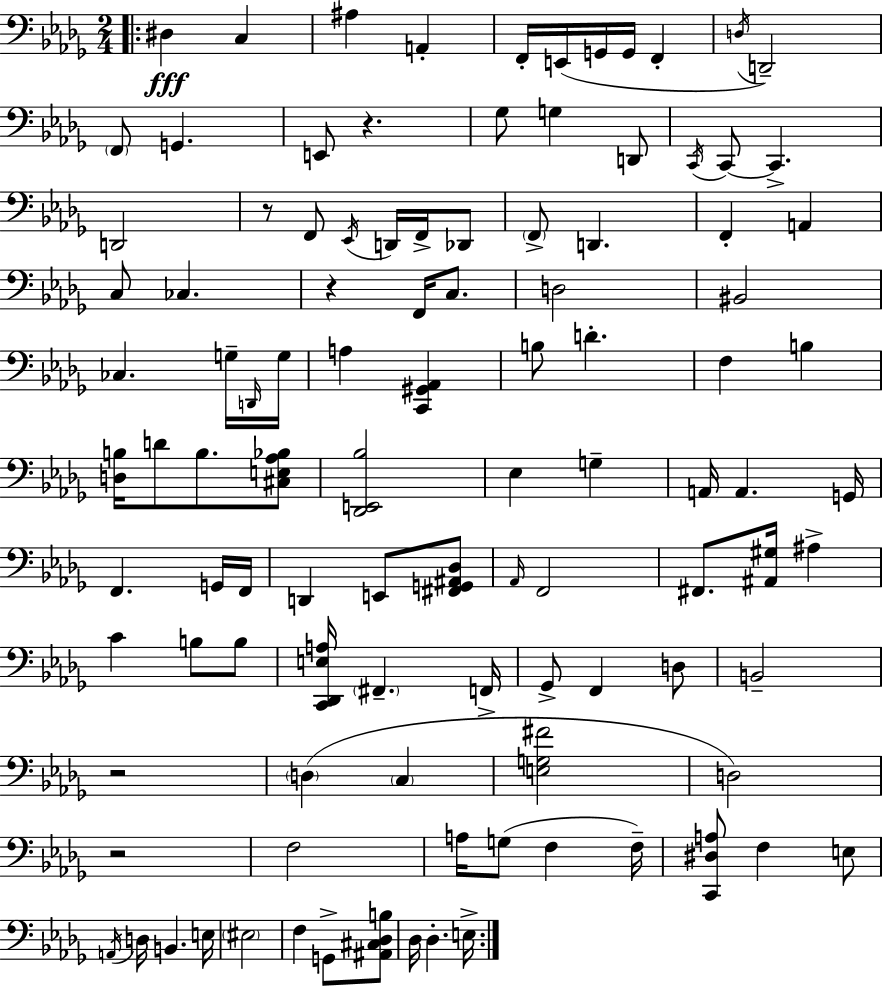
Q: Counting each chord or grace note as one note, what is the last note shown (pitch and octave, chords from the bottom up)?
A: E3